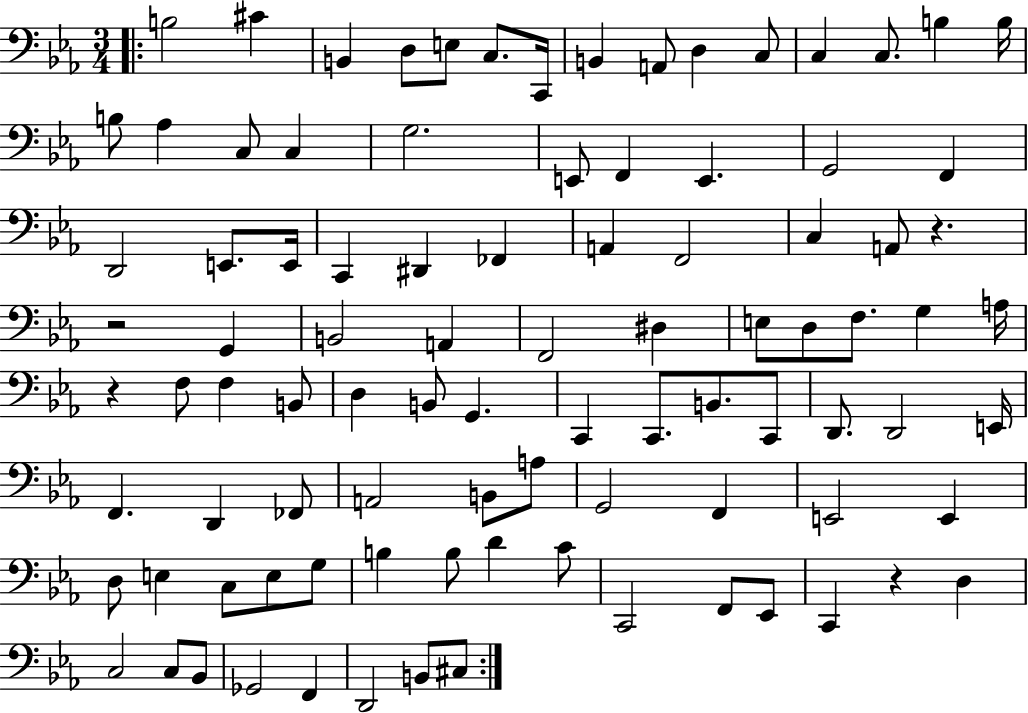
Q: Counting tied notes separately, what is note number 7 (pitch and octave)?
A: C2